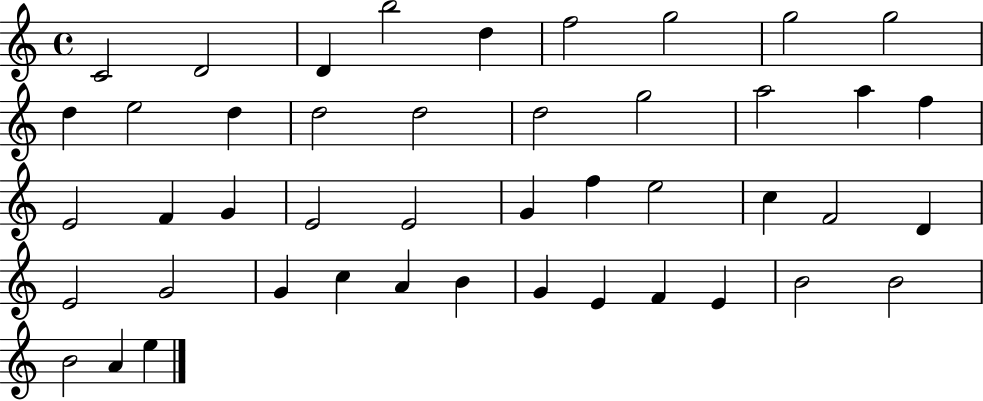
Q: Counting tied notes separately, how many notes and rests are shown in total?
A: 45